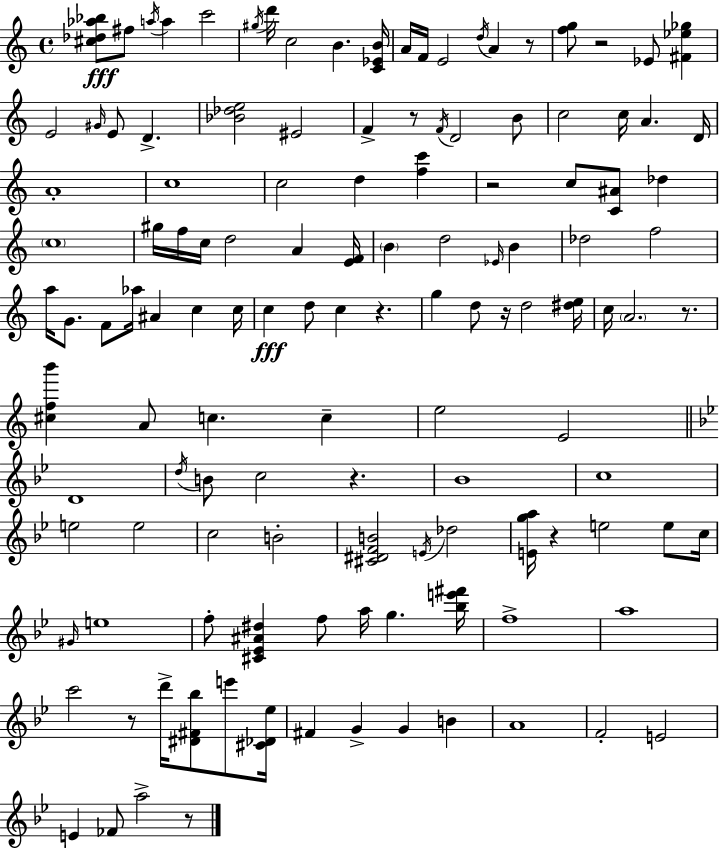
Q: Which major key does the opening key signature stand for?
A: C major